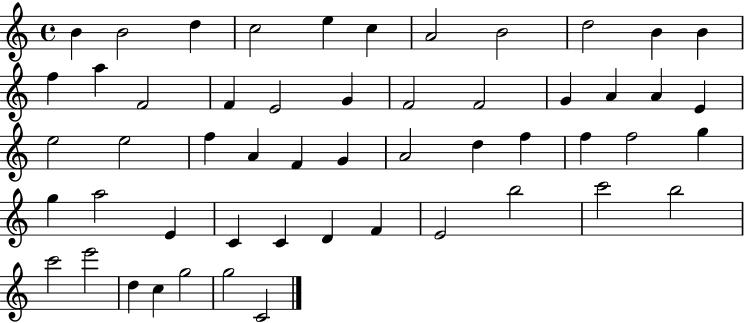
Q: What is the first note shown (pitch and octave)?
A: B4